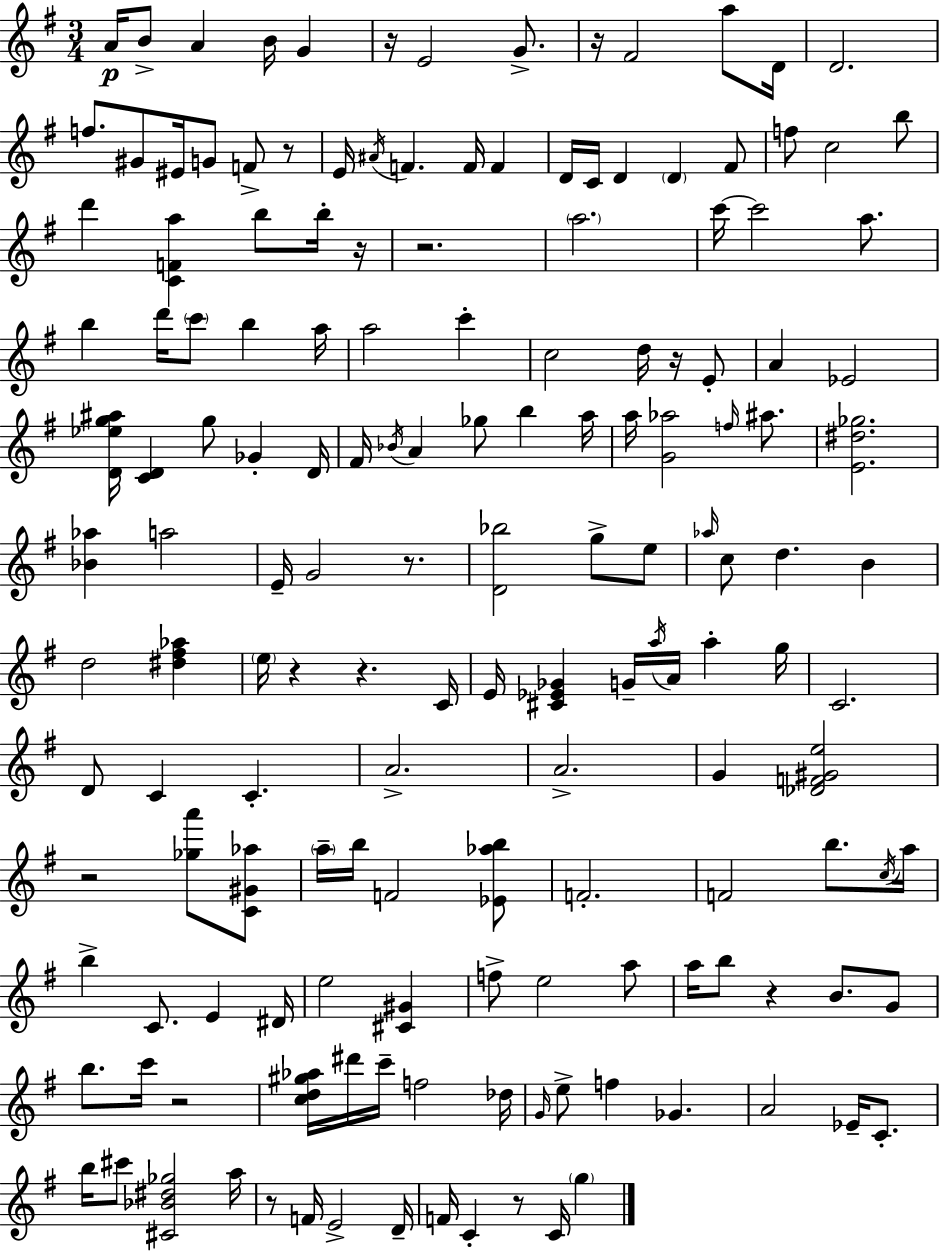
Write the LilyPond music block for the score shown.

{
  \clef treble
  \numericTimeSignature
  \time 3/4
  \key e \minor
  a'16\p b'8-> a'4 b'16 g'4 | r16 e'2 g'8.-> | r16 fis'2 a''8 d'16 | d'2. | \break f''8. gis'8 eis'16 g'8 f'8-> r8 | e'16 \acciaccatura { ais'16 } f'4. f'16 f'4 | d'16 c'16 d'4 \parenthesize d'4 fis'8 | f''8 c''2 b''8 | \break d'''4 <c' f' a''>4 b''8 b''16-. r16 | r2. | \parenthesize a''2. | c'''16~ c'''2 a''8. | \break b''4 d'''16 \parenthesize c'''8 b''4 a''16 | a''2 c'''4-. | c''2 d''16 r16 e'8-. | a'4 ees'2 | \break <d' ees'' g'' ais''>16 <c' d'>4 g''8 ges'4-. d'16 | fis'16 \acciaccatura { bes'16 } a'4 ges''8 b''4 a''16 | a''16 <g' aes''>2 \grace { f''16 } ais''8. | <e' dis'' ges''>2. | \break <bes' aes''>4 a''2 | e'16-- g'2 r8. | <d' bes''>2 g''8-> e''8 | \grace { aes''16 } c''8 d''4. b'4 | \break d''2 <dis'' fis'' aes''>4 | \parenthesize e''16 r4 r4. c'16 | e'16 <cis' ees' ges'>4 g'16-- \acciaccatura { a''16 } a'16 a''4-. g''16 | c'2. | \break d'8 c'4 c'4.-. | a'2.-> | a'2.-> | g'4 <des' f' gis' e''>2 | \break r2 <ges'' a'''>8 <c' gis' aes''>8 | \parenthesize a''16-- b''16 f'2 <ees' aes'' b''>8 | f'2.-. | f'2 b''8. \acciaccatura { c''16 } a''16 | \break b''4-> c'8. e'4 dis'16 | e''2 <cis' gis'>4 | f''8-> e''2 a''8 | a''16 b''8 r4 b'8. g'8 | \break b''8. c'''16 r2 | <c'' d'' gis'' aes''>16 dis'''16 c'''16-- f''2 des''16 | \grace { g'16 } e''8-> f''4 ges'4. | a'2 ees'16-- c'8.-. | \break b''16 cis'''8 <cis' bes' dis'' ges''>2 a''16 | r8 f'16 e'2-> d'16-- | f'16 c'4-. r8 c'16 \parenthesize g''4 | \bar "|."
}